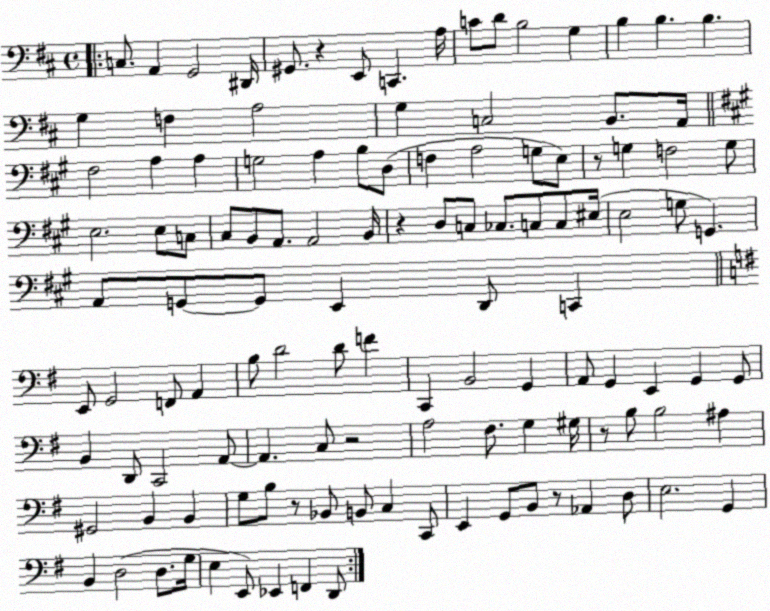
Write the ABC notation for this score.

X:1
T:
M:C
L:1/8
K:D clef=bass
|: =C,3/2 A,,2 G,,4 ^D,,/2 | ^G,,3/2 z2 E,, =C,,3 A,/2 | =C D B,4 G,2 | B,2 B,3 B,3 |
G,2 =F,2 A,4 | G,2 =C,4 B,,3/2 A,,/2 ||
K:A clef=bass
F,4 A,2 A,2 | =G,4 A,2 B, (D, | =F,2 A,4 =G, E,) | z =G,2 =F,4 =G, |
E,6 E, =C, | C, B,, A,,3/2 A,,4 B,,/2 | z2 D, =C, _C,3/2 =C, =C, (^E,/2 | E,4 =G, =G,,3) |
A,, =G,,- =G,, E,,2 D,, =C,,2 ||
K:G clef=bass
E,, G,,4 =F,, A,,2 | B, D4 D =F2 | C,,2 B,,4 G,,2 | A,, G,,2 E,,2 G,,2 G,, |
B,,2 D,, C,,4 A,,- | A,,3 C, z4 | A,4 F,3/2 G,2 ^G,/2 | z B, B,4 ^A,2 |
^G,,4 B,,2 B,,2 | G, B, z _B,, =B,, C,2 C,, | E,,2 G,, B,, z _A,,2 D, | E,6 G,,2 |
B,,2 (D,4 D,3/2 G,/2 | E,2 E,,) _E,,2 =F,,2 D,, :|